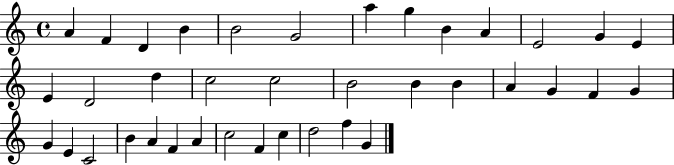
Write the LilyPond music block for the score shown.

{
  \clef treble
  \time 4/4
  \defaultTimeSignature
  \key c \major
  a'4 f'4 d'4 b'4 | b'2 g'2 | a''4 g''4 b'4 a'4 | e'2 g'4 e'4 | \break e'4 d'2 d''4 | c''2 c''2 | b'2 b'4 b'4 | a'4 g'4 f'4 g'4 | \break g'4 e'4 c'2 | b'4 a'4 f'4 a'4 | c''2 f'4 c''4 | d''2 f''4 g'4 | \break \bar "|."
}